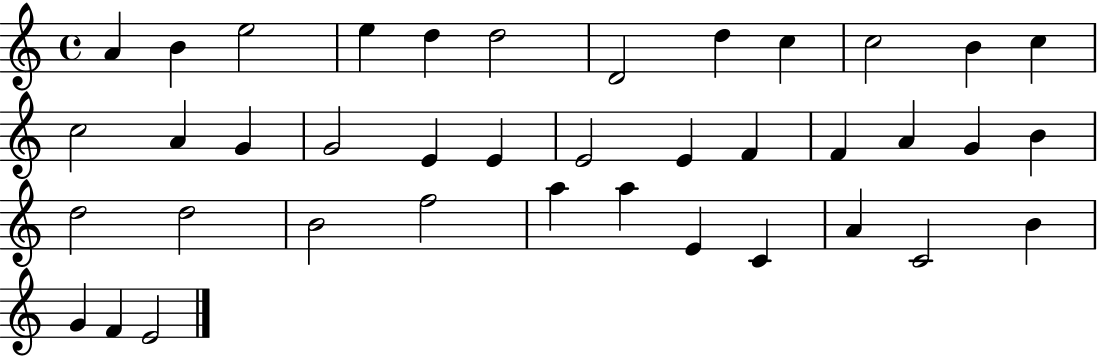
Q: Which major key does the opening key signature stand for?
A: C major